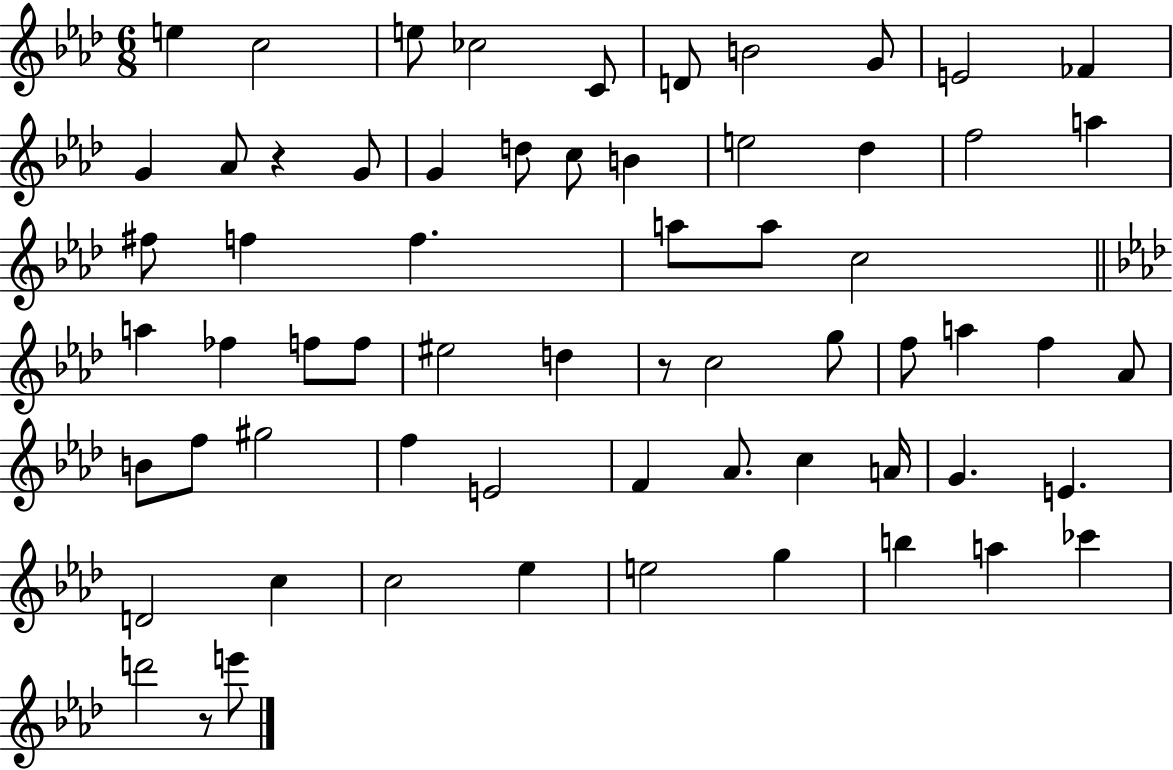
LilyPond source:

{
  \clef treble
  \numericTimeSignature
  \time 6/8
  \key aes \major
  e''4 c''2 | e''8 ces''2 c'8 | d'8 b'2 g'8 | e'2 fes'4 | \break g'4 aes'8 r4 g'8 | g'4 d''8 c''8 b'4 | e''2 des''4 | f''2 a''4 | \break fis''8 f''4 f''4. | a''8 a''8 c''2 | \bar "||" \break \key aes \major a''4 fes''4 f''8 f''8 | eis''2 d''4 | r8 c''2 g''8 | f''8 a''4 f''4 aes'8 | \break b'8 f''8 gis''2 | f''4 e'2 | f'4 aes'8. c''4 a'16 | g'4. e'4. | \break d'2 c''4 | c''2 ees''4 | e''2 g''4 | b''4 a''4 ces'''4 | \break d'''2 r8 e'''8 | \bar "|."
}